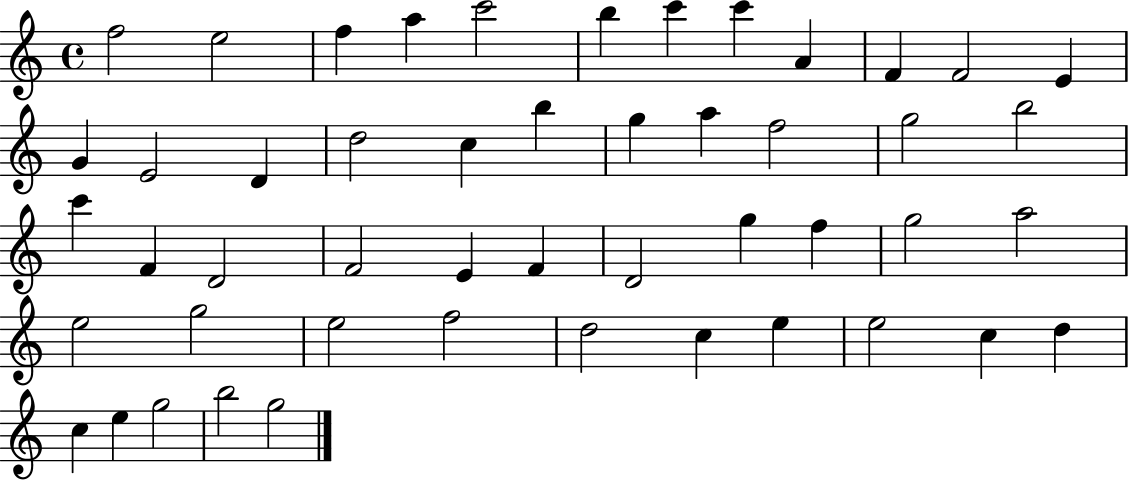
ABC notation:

X:1
T:
M:C
L:1/8
K:C
f4 e4 | f2 a2 c'4 | b2 c'2 c'2 A2 | F2 F4 E2 |
G2 E4 D2 | d4 c2 b2 | g2 a2 f4 | g4 b4 |
c'2 F2 D4 | F4 E2 F2 | D4 g2 f2 | g4 a4 |
e4 g4 | e4 f4 | d4 c2 e2 | e4 c2 d2 |
c2 e2 g4 | b4 g4 |]